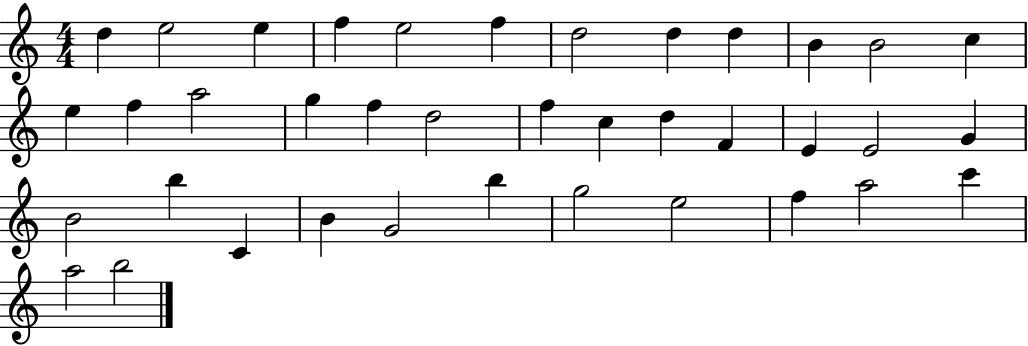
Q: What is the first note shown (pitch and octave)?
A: D5